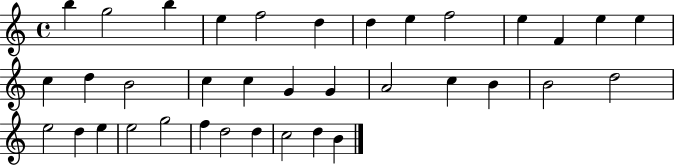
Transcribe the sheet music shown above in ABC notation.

X:1
T:
M:C
L:1/8
K:C
b2 g4 b2 | e2 f4 d2 | d2 e2 f4 | e2 F2 e2 e2 |
c2 d2 B4 | c2 c2 G2 G2 | A4 c2 B2 | B4 d4 |
e4 d2 e2 | e4 g4 | f2 d4 d2 | c4 d2 B2 |]